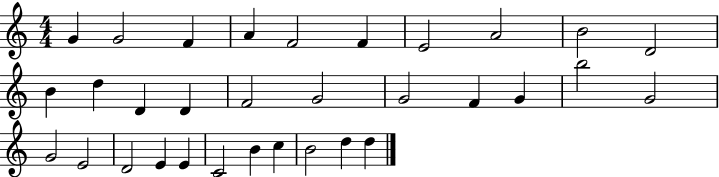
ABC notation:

X:1
T:
M:4/4
L:1/8
K:C
G2 G4 F2 | A2 F4 F2 | E4 A4 | B4 D4 |
B2 d2 D2 D2 | F4 G4 | G4 F2 G2 | b4 G4 |
G4 E4 | D4 E2 E2 | C4 B2 c2 | B4 d2 d2 |]